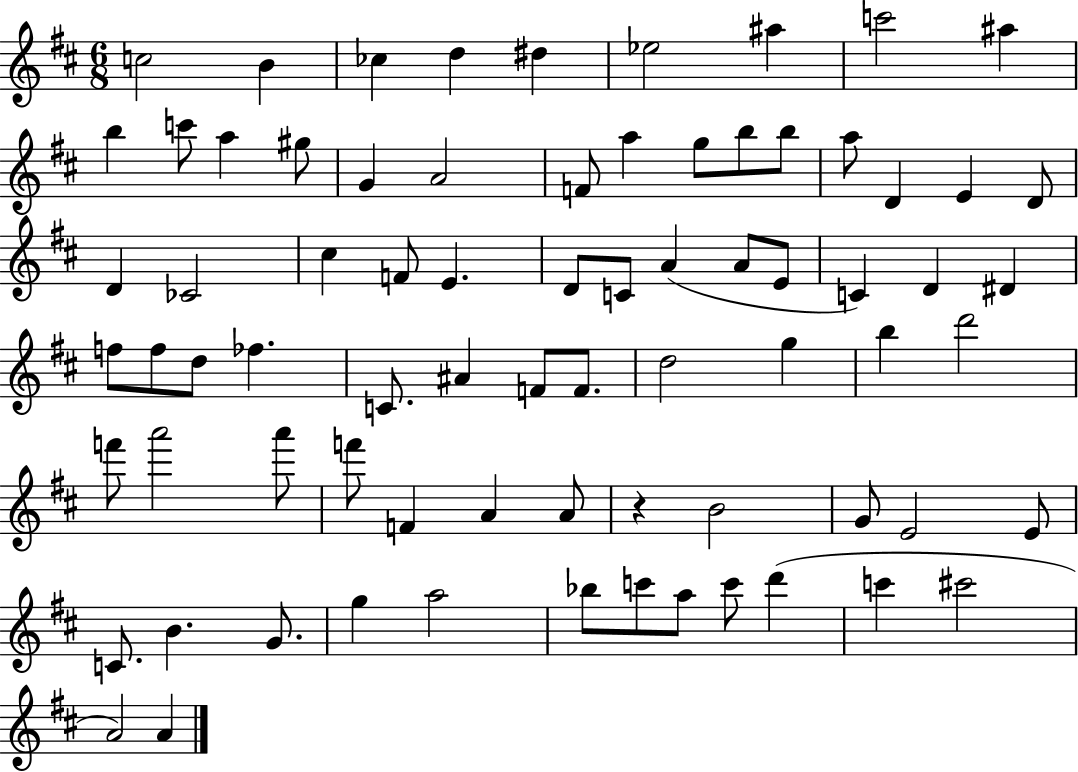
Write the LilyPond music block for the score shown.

{
  \clef treble
  \numericTimeSignature
  \time 6/8
  \key d \major
  c''2 b'4 | ces''4 d''4 dis''4 | ees''2 ais''4 | c'''2 ais''4 | \break b''4 c'''8 a''4 gis''8 | g'4 a'2 | f'8 a''4 g''8 b''8 b''8 | a''8 d'4 e'4 d'8 | \break d'4 ces'2 | cis''4 f'8 e'4. | d'8 c'8 a'4( a'8 e'8 | c'4) d'4 dis'4 | \break f''8 f''8 d''8 fes''4. | c'8. ais'4 f'8 f'8. | d''2 g''4 | b''4 d'''2 | \break f'''8 a'''2 a'''8 | f'''8 f'4 a'4 a'8 | r4 b'2 | g'8 e'2 e'8 | \break c'8. b'4. g'8. | g''4 a''2 | bes''8 c'''8 a''8 c'''8 d'''4( | c'''4 cis'''2 | \break a'2) a'4 | \bar "|."
}